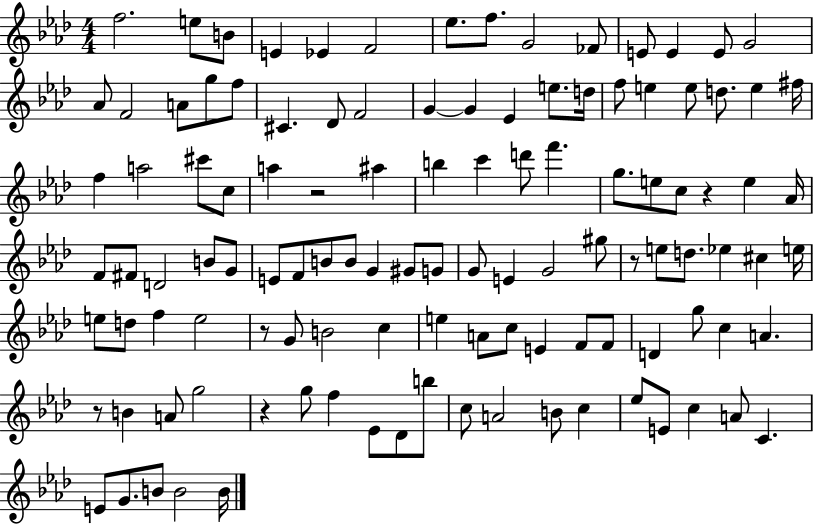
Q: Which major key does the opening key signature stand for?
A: Ab major